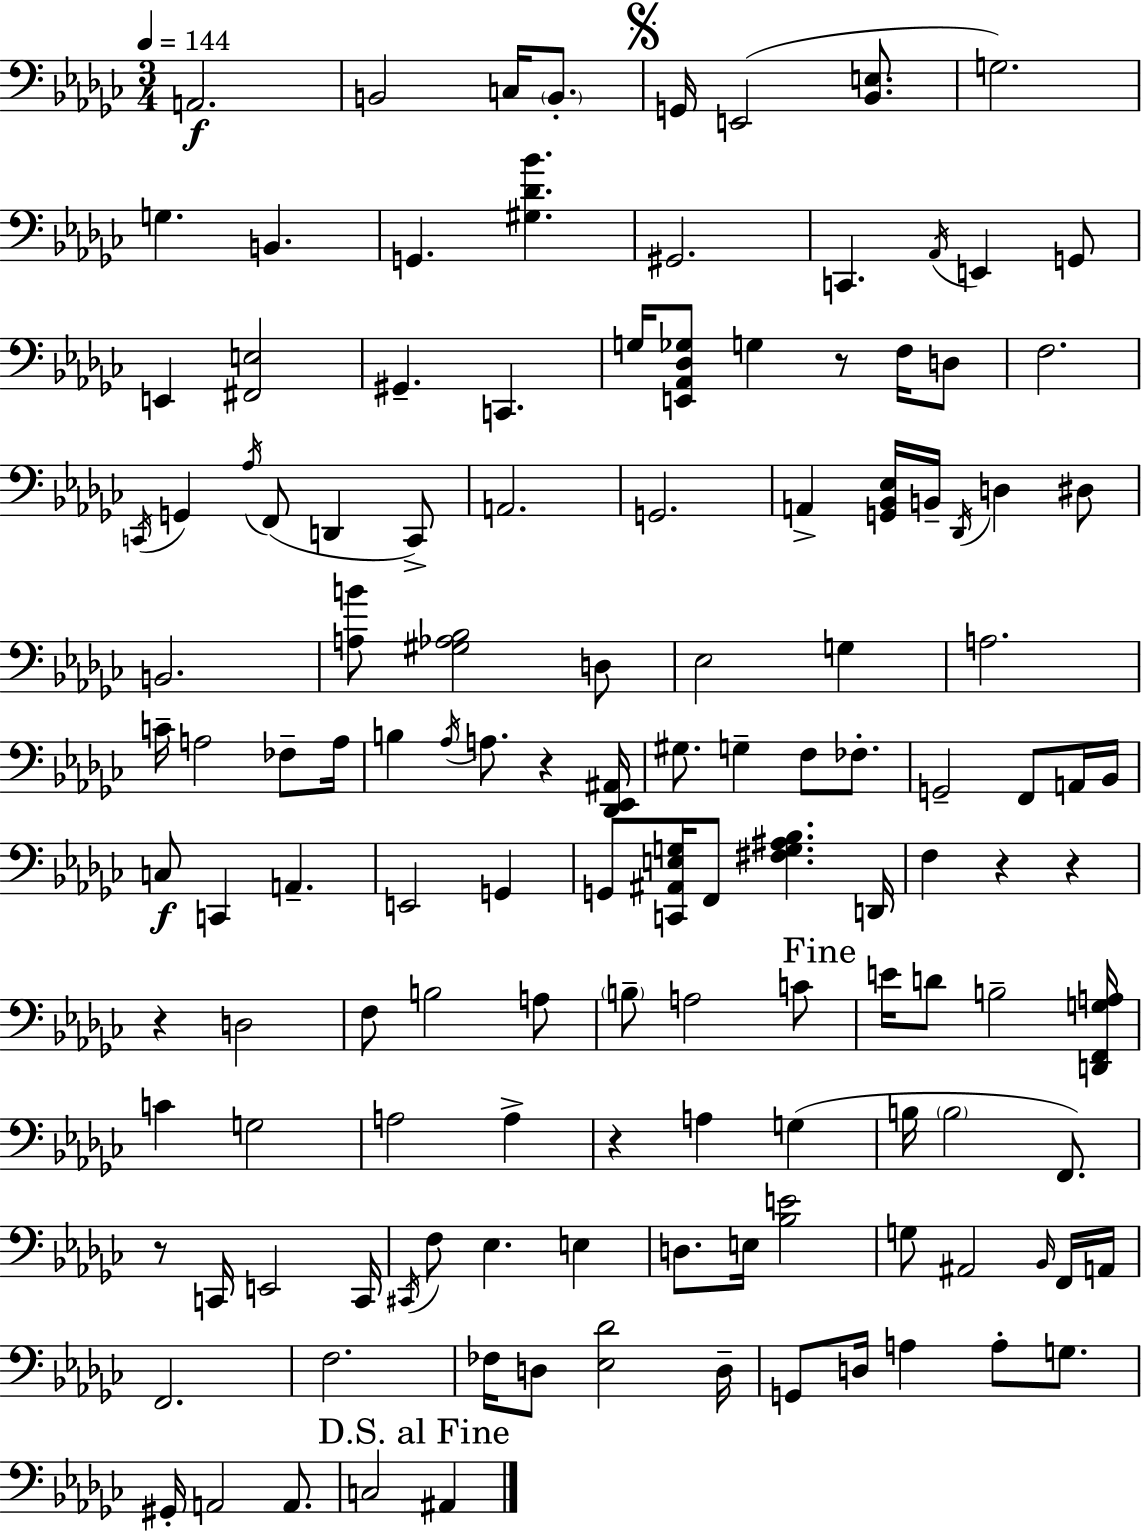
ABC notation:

X:1
T:
M:3/4
L:1/8
Q:1/4=144
K:Ebm clef=bass
!f!=A,,6 | =B,,4 =C,/2 .=B,,3/2 !segno!| =G,,/2 (=E,,4 [B,,=E,]3/2 | =G,6) |
=G,3 =B,,3 | =G,,3 [^G,DB]3 | ^G,,6 | =C,,3 {/A,,/2} =E,,2 =G,, |
=E,,2 [^F,,=E,]4 | !tenuto!^G,,3 =C,,3 | =G,/2 [=E,,A,,D,_G,] =G,2 z F,/2 =D, | F,6 |
{/=C,,/2} =G,,2 {/A,/2} (F,, =D,,2 !accent!=C,,) | =A,,6 | =G,,6 | !accent!=A,,2 [=G,,B,,E,]/2 !tenuto!=B,,/2 {/D,,/2} =D,2 ^D, |
=B,,6 | [=A,=B] [^G,_A,_B,]4 =D, | E,4 =G,2 | =A,6 |
!tenuto!=C/2 =A,4 !tenuto!_F, =A,/2 | =B,2 {/A,/2} =A,3/2 z2 [D,,E,,^A,,]/2 | ^G,3/2 !tenuto!=G,2 F, ._F,3/2 | !tenuto!=G,,4 F,, =A,,/2 B,,/2 |
!f!=C, =C,,2 !tenuto!=A,,3 | =E,,4 =G,,2 | =G,, [=C,,^A,,=E,=G,]/2 F,, [^F,=G,^A,B,]3 =D,,/2 | F,2 z2 z2 |
z2 =D,4 | F, =B,4 =A, | !tenuto!=B, =A,4 =C "^Fine"| =E/2 =D !tenuto!=B,4 [=D,,F,,=G,=A,]/2 |
=C2 =G,4 | =A,4 !accent!=A,2 | z2 =A,2 (=G,2 | =B,/2 =B,4 F,,3/2) |
z =C,,/2 =E,,4 =C,,/2 | {/^C,,/2} F, E,3 =E,2 | =D,3/2 =E,/2 [B,=E]4 | =G, ^A,,4 {B,,/2} F,,/2 =A,,/2 |
F,,6 | F,6 | _F,/2 =D, [E,_D]4 !tenuto!=D,/2 | =G,, =D,/2 =A,2 .=A, =G,3/2 |
.^G,,/2 =A,,4 =A,,3/2 | =C,4 ^A,,2 "^D.S. al Fine"|]